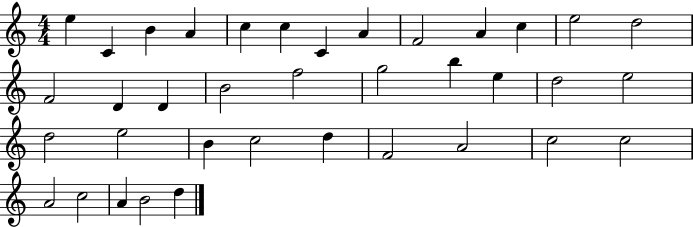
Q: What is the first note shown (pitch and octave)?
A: E5